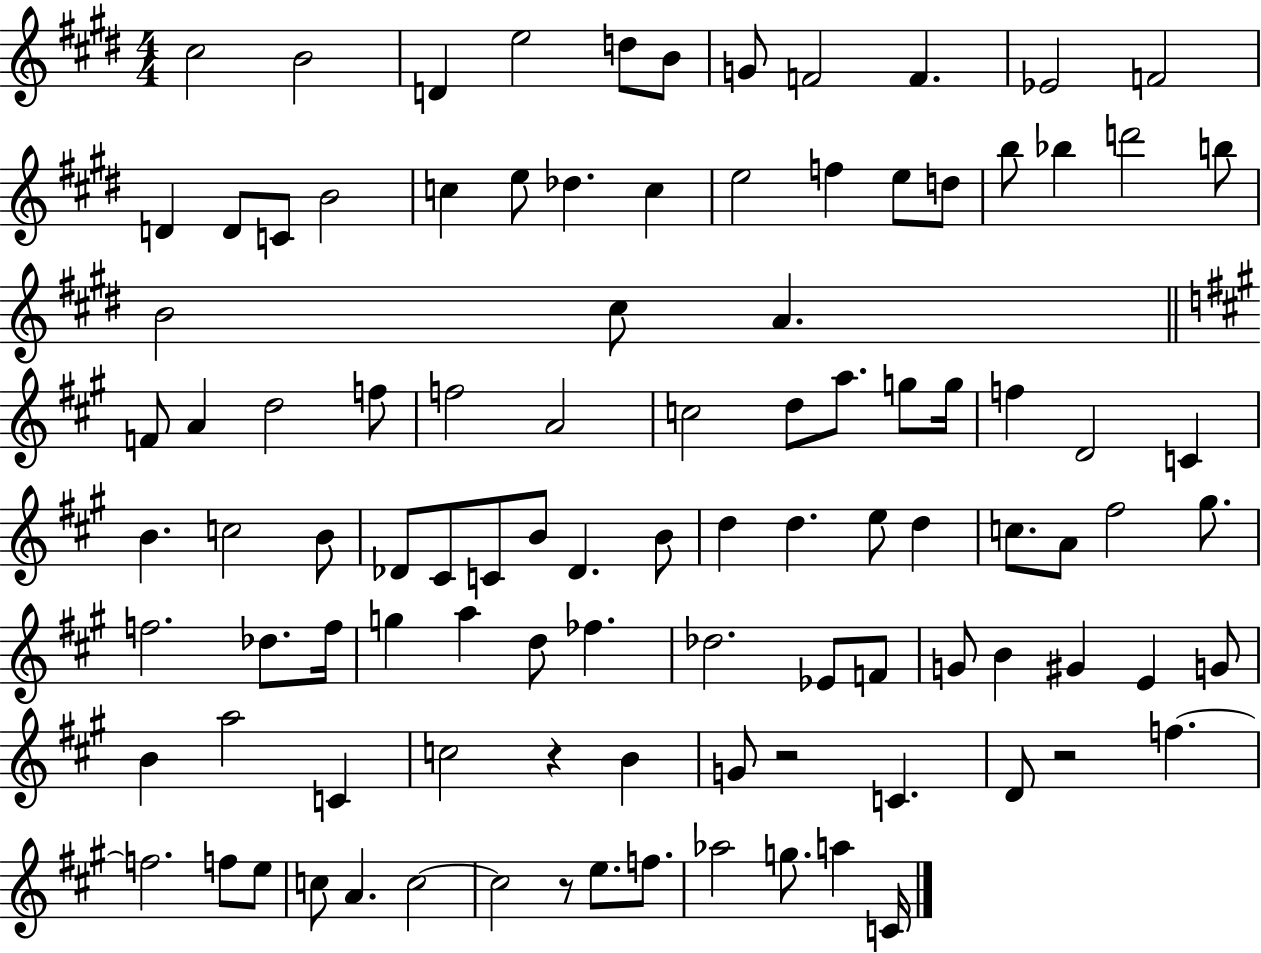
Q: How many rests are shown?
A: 4